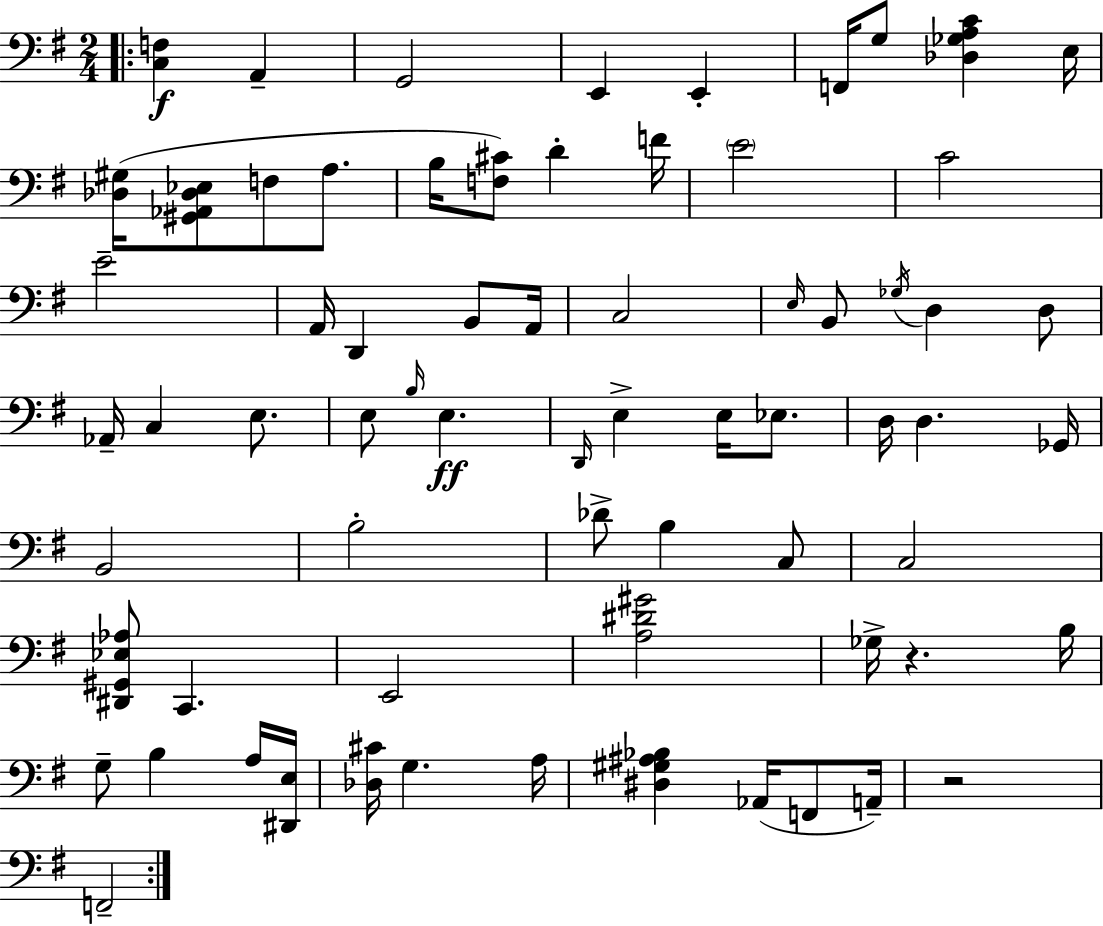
{
  \clef bass
  \numericTimeSignature
  \time 2/4
  \key e \minor
  \repeat volta 2 { \bar ".|:" <c f>4\f a,4-- | g,2 | e,4 e,4-. | f,16 g8 <des ges a c'>4 e16 | \break <des gis>16( <gis, aes, des ees>8 f8 a8. | b16 <f cis'>8) d'4-. f'16 | \parenthesize e'2 | c'2 | \break e'2-- | a,16 d,4 b,8 a,16 | c2 | \grace { e16 } b,8 \acciaccatura { ges16 } d4 d8 | \break aes,16-- c4 e8. | e8 \grace { b16 }\ff e4. | \grace { d,16 } e4-> e16 ees8. | d16 d4. ges,16 | \break b,2 | b2-. | des'8-> b4 c8 | c2 | \break <dis, gis, ees aes>8 c,4. | e,2 | <a dis' gis'>2 | ges16-> r4. b16 | \break g8-- b4 a16 <dis, e>16 | <des cis'>16 g4. a16 | <dis gis ais bes>4 aes,16( f,8 a,16--) | r2 | \break f,2-- | }
}